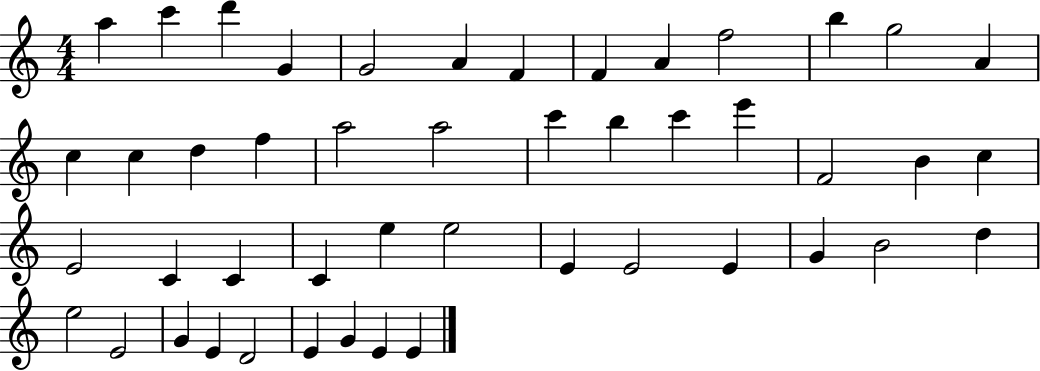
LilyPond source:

{
  \clef treble
  \numericTimeSignature
  \time 4/4
  \key c \major
  a''4 c'''4 d'''4 g'4 | g'2 a'4 f'4 | f'4 a'4 f''2 | b''4 g''2 a'4 | \break c''4 c''4 d''4 f''4 | a''2 a''2 | c'''4 b''4 c'''4 e'''4 | f'2 b'4 c''4 | \break e'2 c'4 c'4 | c'4 e''4 e''2 | e'4 e'2 e'4 | g'4 b'2 d''4 | \break e''2 e'2 | g'4 e'4 d'2 | e'4 g'4 e'4 e'4 | \bar "|."
}